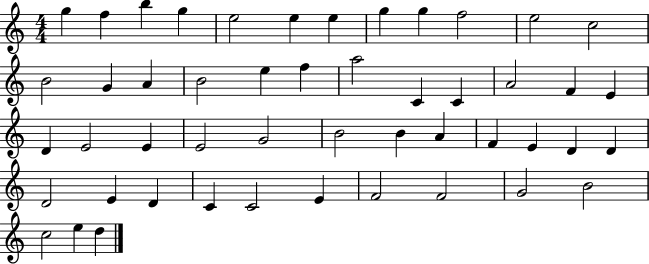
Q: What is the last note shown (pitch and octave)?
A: D5